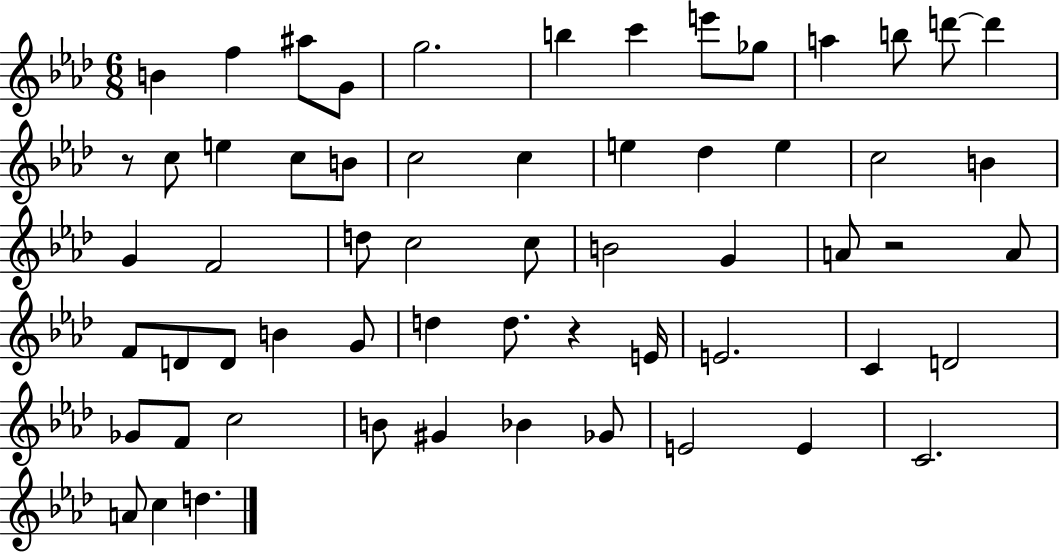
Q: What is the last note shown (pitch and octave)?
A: D5